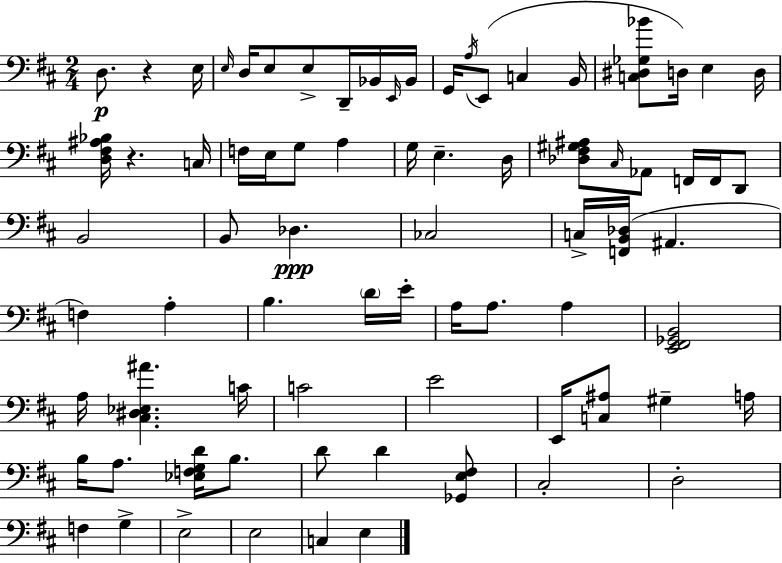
X:1
T:
M:2/4
L:1/8
K:D clef=bass
!p!D,3/2 z2 E,/2 | {E,/2} D,/2 E, !accent!E, !tenuto!D,,/2 _B,,/2 {E,,/2} _B,,/2 | G,,/2 {/A,/2} (E,, =C,2 B,,/2 | [=C,^D,_G,_B] =D,/2) E,2 =D,/2 |
[D,F,^A,_B,]/2 z3 =C,/2 | =F,/2 E,/2 G, A,2 | G,/2 !tenuto!E,3 D,/2 | [_D,F,^G,^A,] {C,/2} _A,, =F,,/2 =F,,/2 =D,, |
B,,4 | B,, !ppp!_D,3 | _C,4 | !accent!=C,/2 ([=F,,B,,_D,]/2 ^A,,3 |
=F,2) .A,2 | B,3 D/2 .E/2 | A,/2 A,3/2 A,2 | [E,,F,,_G,,B,,]4 |
A,/2 [C,^D,_E,^A]3 =C/2 | =C4 | E4 | E,,/2 [=C,^A,] !tenuto!^G,2 =A,/2 |
B,/2 A,3/2 [_E,=F,G,D]/2 B,3/2 | D D2 [_G,,E,F,] | .C,4 | .D,4 |
=F,2 !accent!G,2 | !accent!E,4 | E,4 | =C,2 E,2 |]